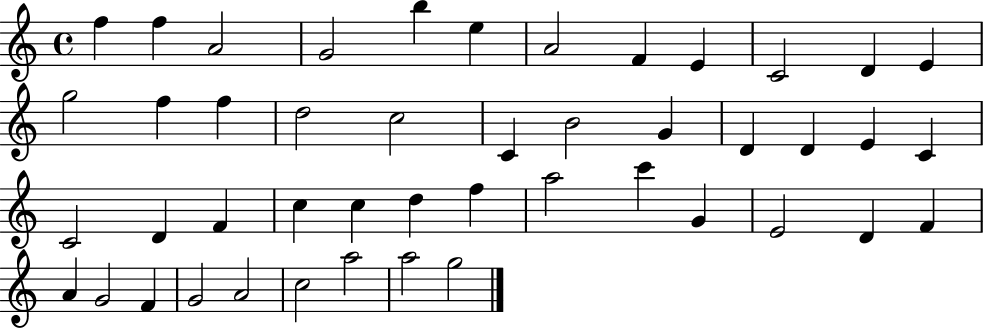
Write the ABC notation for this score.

X:1
T:
M:C
L:1/8
K:C
f2 f2 A4 | G4 b2 e2 | A4 F2 E2 | C4 D2 E2 |
g4 f2 f2 | d4 c4 | C2 B4 G2 | D2 D2 E2 C2 |
C4 D2 F2 | c2 c2 d2 f2 | a4 c'2 G2 | E4 D2 F2 |
A2 G4 F2 | G4 A4 | c4 a4 | a4 g4 |]